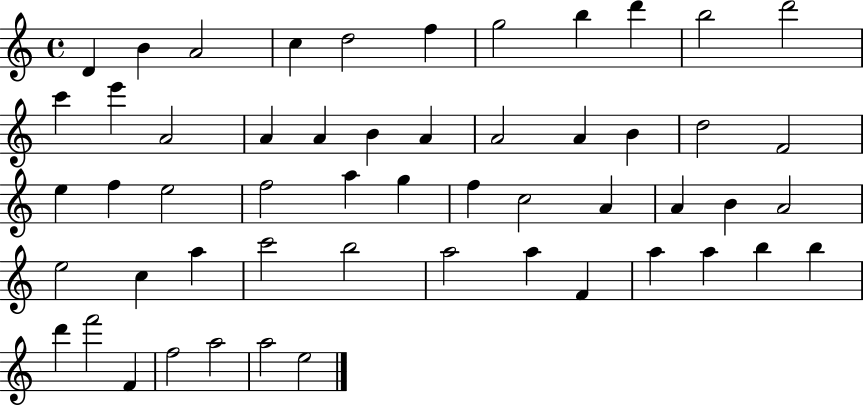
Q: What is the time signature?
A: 4/4